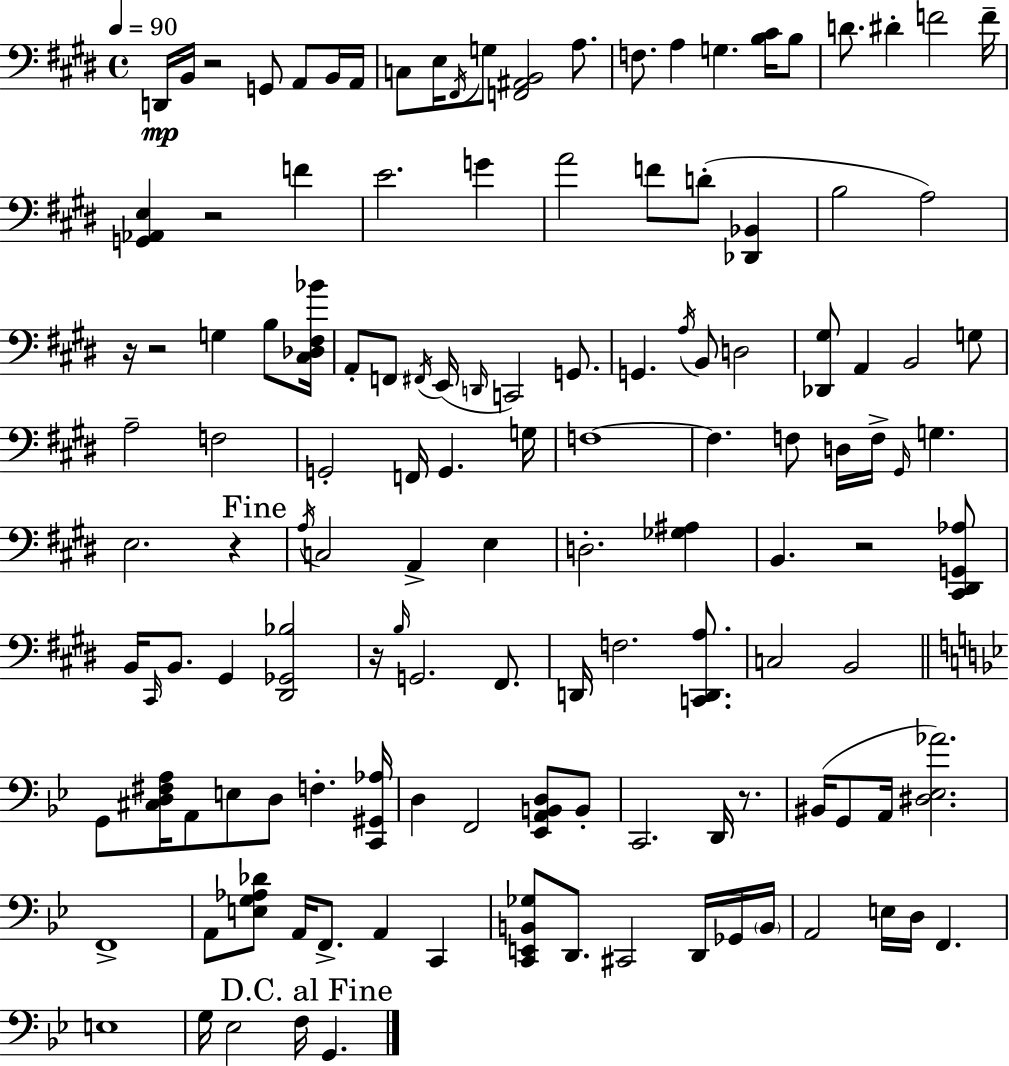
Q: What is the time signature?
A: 4/4